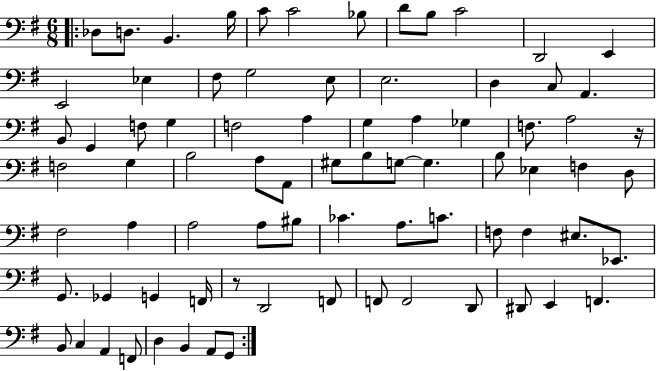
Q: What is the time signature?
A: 6/8